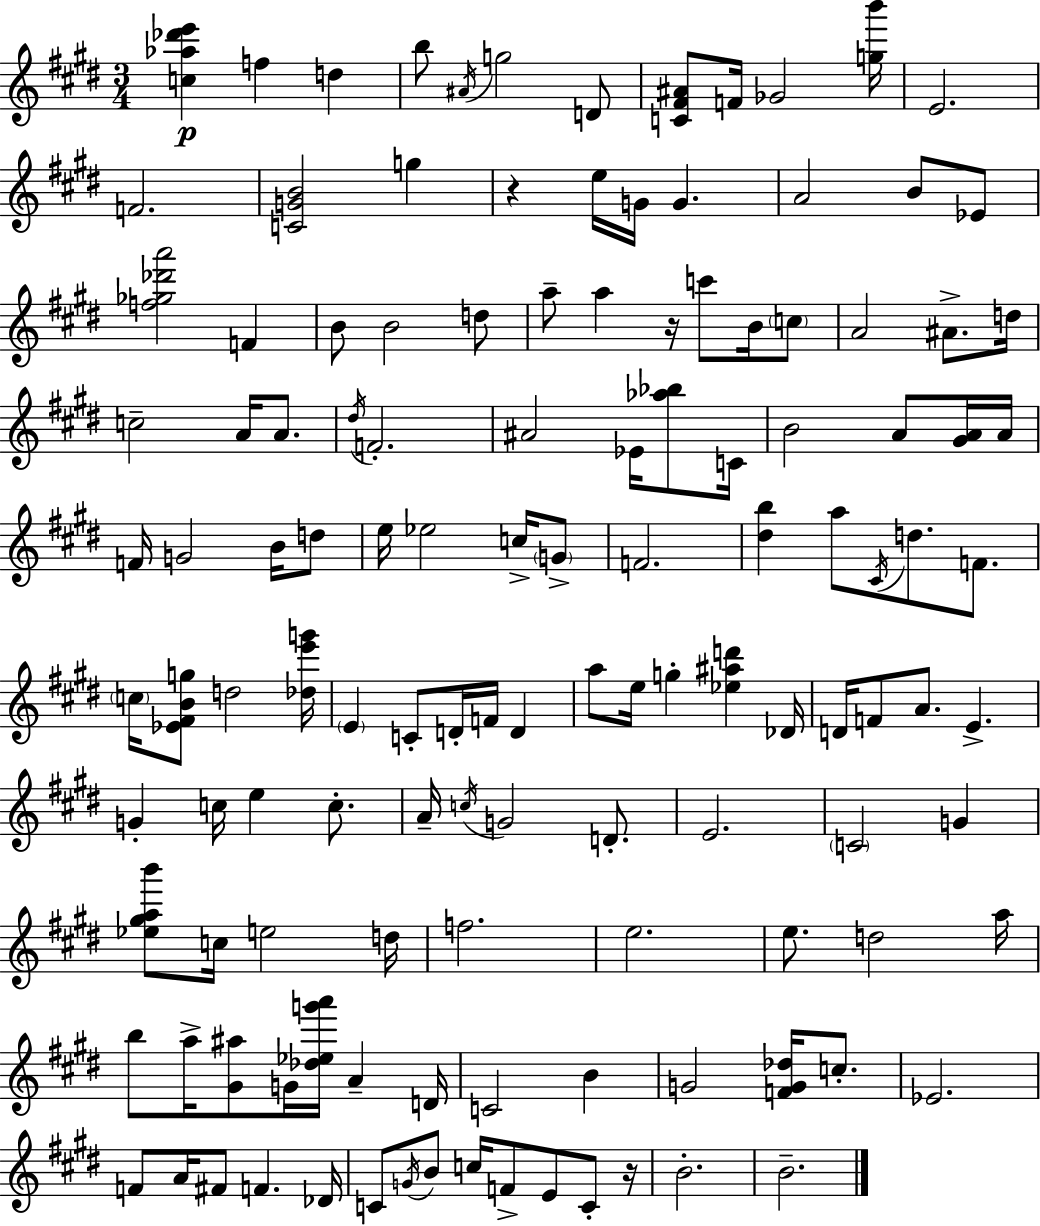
[C5,Ab5,Db6,E6]/q F5/q D5/q B5/e {A#4/s} G5/h D4/e [C4,F#4,A#4]/e F4/s Gb4/h [G5,B6]/s E4/h. F4/h. [C4,G4,B4]/h G5/q R/q E5/s G4/s G4/q. A4/h B4/e Eb4/e [F5,Gb5,Db6,A6]/h F4/q B4/e B4/h D5/e A5/e A5/q R/s C6/e B4/s C5/e A4/h A#4/e. D5/s C5/h A4/s A4/e. {D#5/s} F4/h. A#4/h Eb4/s [Ab5,Bb5]/e C4/s B4/h A4/e [G#4,A4]/s A4/s F4/s G4/h B4/s D5/e E5/s Eb5/h C5/s G4/e F4/h. [D#5,B5]/q A5/e {C#4/s} D5/e. F4/e. C5/s [Eb4,F#4,B4,G5]/e D5/h [Db5,E6,G6]/s E4/q C4/e D4/s F4/s D4/q A5/e E5/s G5/q [Eb5,A#5,D6]/q Db4/s D4/s F4/e A4/e. E4/q. G4/q C5/s E5/q C5/e. A4/s {C5/s} G4/h D4/e. E4/h. C4/h G4/q [Eb5,G#5,A5,B6]/e C5/s E5/h D5/s F5/h. E5/h. E5/e. D5/h A5/s B5/e A5/s [G#4,A#5]/e G4/s [Db5,Eb5,G6,A6]/s A4/q D4/s C4/h B4/q G4/h [F4,G4,Db5]/s C5/e. Eb4/h. F4/e A4/s F#4/e F4/q. Db4/s C4/e {G4/s} B4/e C5/s F4/e E4/e C4/e R/s B4/h. B4/h.